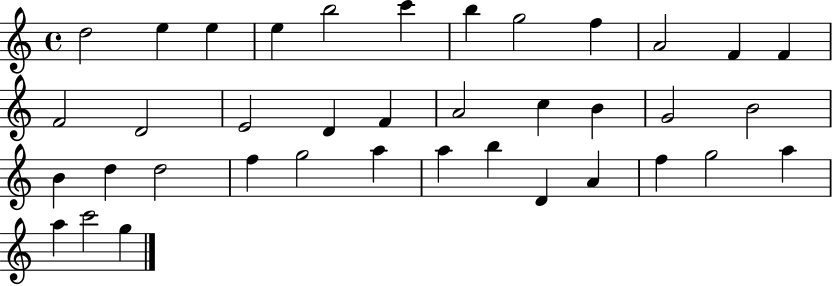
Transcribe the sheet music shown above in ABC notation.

X:1
T:
M:C
L:1/8
K:C
d4 e2 e2 | e2 b4 c'2 | b2 g4 f2 | A4 F2 F2 |
F4 D4 | E4 D2 F2 | A4 c2 B2 | G4 B4 |
B2 d2 d4 | f2 g4 a2 | a2 b2 D2 A2 | f2 g4 a2 |
a2 c'4 g2 |]